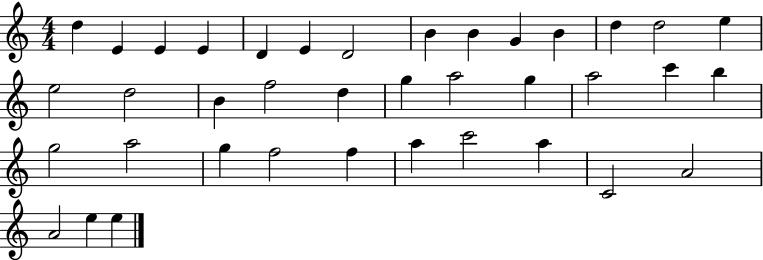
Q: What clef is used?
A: treble